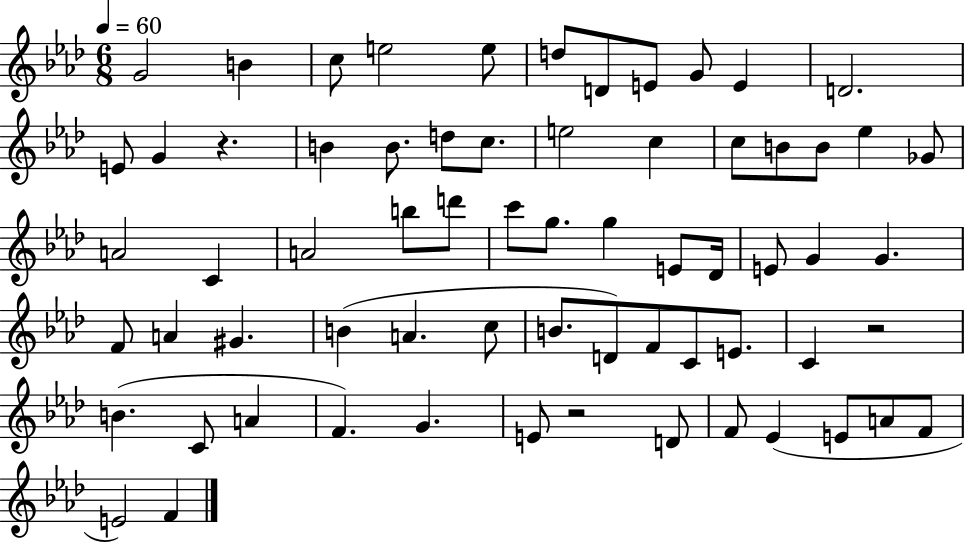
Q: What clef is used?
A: treble